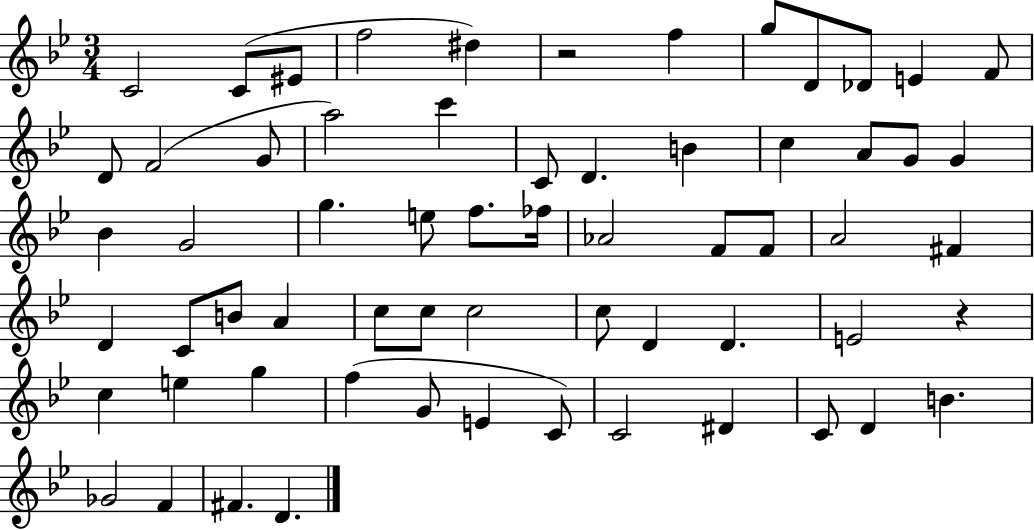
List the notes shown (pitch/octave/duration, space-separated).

C4/h C4/e E#4/e F5/h D#5/q R/h F5/q G5/e D4/e Db4/e E4/q F4/e D4/e F4/h G4/e A5/h C6/q C4/e D4/q. B4/q C5/q A4/e G4/e G4/q Bb4/q G4/h G5/q. E5/e F5/e. Fb5/s Ab4/h F4/e F4/e A4/h F#4/q D4/q C4/e B4/e A4/q C5/e C5/e C5/h C5/e D4/q D4/q. E4/h R/q C5/q E5/q G5/q F5/q G4/e E4/q C4/e C4/h D#4/q C4/e D4/q B4/q. Gb4/h F4/q F#4/q. D4/q.